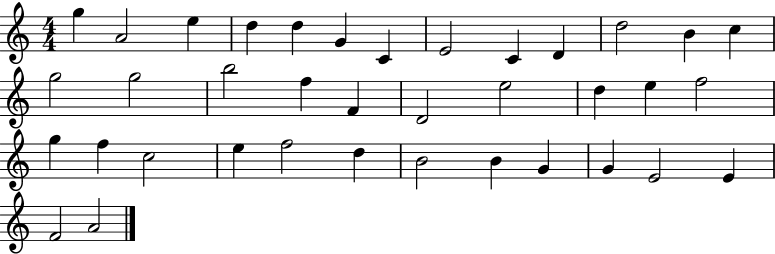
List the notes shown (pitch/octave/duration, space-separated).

G5/q A4/h E5/q D5/q D5/q G4/q C4/q E4/h C4/q D4/q D5/h B4/q C5/q G5/h G5/h B5/h F5/q F4/q D4/h E5/h D5/q E5/q F5/h G5/q F5/q C5/h E5/q F5/h D5/q B4/h B4/q G4/q G4/q E4/h E4/q F4/h A4/h